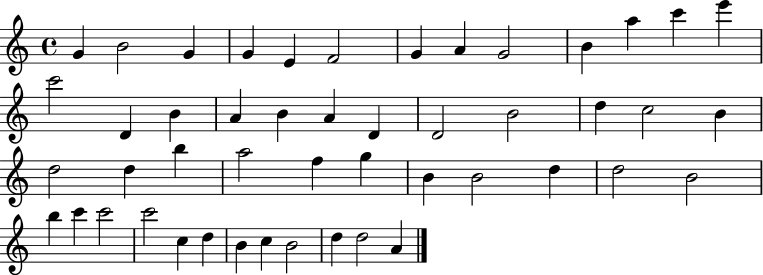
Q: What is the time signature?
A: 4/4